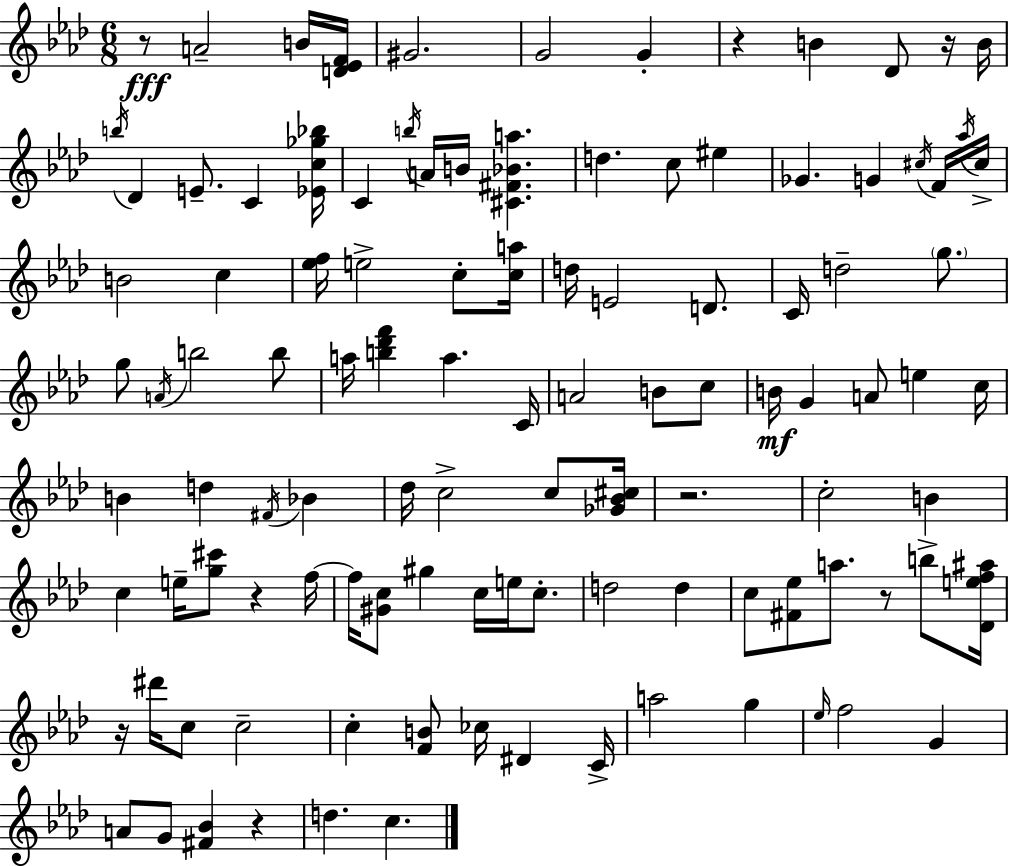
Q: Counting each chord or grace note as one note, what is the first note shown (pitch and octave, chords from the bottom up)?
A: A4